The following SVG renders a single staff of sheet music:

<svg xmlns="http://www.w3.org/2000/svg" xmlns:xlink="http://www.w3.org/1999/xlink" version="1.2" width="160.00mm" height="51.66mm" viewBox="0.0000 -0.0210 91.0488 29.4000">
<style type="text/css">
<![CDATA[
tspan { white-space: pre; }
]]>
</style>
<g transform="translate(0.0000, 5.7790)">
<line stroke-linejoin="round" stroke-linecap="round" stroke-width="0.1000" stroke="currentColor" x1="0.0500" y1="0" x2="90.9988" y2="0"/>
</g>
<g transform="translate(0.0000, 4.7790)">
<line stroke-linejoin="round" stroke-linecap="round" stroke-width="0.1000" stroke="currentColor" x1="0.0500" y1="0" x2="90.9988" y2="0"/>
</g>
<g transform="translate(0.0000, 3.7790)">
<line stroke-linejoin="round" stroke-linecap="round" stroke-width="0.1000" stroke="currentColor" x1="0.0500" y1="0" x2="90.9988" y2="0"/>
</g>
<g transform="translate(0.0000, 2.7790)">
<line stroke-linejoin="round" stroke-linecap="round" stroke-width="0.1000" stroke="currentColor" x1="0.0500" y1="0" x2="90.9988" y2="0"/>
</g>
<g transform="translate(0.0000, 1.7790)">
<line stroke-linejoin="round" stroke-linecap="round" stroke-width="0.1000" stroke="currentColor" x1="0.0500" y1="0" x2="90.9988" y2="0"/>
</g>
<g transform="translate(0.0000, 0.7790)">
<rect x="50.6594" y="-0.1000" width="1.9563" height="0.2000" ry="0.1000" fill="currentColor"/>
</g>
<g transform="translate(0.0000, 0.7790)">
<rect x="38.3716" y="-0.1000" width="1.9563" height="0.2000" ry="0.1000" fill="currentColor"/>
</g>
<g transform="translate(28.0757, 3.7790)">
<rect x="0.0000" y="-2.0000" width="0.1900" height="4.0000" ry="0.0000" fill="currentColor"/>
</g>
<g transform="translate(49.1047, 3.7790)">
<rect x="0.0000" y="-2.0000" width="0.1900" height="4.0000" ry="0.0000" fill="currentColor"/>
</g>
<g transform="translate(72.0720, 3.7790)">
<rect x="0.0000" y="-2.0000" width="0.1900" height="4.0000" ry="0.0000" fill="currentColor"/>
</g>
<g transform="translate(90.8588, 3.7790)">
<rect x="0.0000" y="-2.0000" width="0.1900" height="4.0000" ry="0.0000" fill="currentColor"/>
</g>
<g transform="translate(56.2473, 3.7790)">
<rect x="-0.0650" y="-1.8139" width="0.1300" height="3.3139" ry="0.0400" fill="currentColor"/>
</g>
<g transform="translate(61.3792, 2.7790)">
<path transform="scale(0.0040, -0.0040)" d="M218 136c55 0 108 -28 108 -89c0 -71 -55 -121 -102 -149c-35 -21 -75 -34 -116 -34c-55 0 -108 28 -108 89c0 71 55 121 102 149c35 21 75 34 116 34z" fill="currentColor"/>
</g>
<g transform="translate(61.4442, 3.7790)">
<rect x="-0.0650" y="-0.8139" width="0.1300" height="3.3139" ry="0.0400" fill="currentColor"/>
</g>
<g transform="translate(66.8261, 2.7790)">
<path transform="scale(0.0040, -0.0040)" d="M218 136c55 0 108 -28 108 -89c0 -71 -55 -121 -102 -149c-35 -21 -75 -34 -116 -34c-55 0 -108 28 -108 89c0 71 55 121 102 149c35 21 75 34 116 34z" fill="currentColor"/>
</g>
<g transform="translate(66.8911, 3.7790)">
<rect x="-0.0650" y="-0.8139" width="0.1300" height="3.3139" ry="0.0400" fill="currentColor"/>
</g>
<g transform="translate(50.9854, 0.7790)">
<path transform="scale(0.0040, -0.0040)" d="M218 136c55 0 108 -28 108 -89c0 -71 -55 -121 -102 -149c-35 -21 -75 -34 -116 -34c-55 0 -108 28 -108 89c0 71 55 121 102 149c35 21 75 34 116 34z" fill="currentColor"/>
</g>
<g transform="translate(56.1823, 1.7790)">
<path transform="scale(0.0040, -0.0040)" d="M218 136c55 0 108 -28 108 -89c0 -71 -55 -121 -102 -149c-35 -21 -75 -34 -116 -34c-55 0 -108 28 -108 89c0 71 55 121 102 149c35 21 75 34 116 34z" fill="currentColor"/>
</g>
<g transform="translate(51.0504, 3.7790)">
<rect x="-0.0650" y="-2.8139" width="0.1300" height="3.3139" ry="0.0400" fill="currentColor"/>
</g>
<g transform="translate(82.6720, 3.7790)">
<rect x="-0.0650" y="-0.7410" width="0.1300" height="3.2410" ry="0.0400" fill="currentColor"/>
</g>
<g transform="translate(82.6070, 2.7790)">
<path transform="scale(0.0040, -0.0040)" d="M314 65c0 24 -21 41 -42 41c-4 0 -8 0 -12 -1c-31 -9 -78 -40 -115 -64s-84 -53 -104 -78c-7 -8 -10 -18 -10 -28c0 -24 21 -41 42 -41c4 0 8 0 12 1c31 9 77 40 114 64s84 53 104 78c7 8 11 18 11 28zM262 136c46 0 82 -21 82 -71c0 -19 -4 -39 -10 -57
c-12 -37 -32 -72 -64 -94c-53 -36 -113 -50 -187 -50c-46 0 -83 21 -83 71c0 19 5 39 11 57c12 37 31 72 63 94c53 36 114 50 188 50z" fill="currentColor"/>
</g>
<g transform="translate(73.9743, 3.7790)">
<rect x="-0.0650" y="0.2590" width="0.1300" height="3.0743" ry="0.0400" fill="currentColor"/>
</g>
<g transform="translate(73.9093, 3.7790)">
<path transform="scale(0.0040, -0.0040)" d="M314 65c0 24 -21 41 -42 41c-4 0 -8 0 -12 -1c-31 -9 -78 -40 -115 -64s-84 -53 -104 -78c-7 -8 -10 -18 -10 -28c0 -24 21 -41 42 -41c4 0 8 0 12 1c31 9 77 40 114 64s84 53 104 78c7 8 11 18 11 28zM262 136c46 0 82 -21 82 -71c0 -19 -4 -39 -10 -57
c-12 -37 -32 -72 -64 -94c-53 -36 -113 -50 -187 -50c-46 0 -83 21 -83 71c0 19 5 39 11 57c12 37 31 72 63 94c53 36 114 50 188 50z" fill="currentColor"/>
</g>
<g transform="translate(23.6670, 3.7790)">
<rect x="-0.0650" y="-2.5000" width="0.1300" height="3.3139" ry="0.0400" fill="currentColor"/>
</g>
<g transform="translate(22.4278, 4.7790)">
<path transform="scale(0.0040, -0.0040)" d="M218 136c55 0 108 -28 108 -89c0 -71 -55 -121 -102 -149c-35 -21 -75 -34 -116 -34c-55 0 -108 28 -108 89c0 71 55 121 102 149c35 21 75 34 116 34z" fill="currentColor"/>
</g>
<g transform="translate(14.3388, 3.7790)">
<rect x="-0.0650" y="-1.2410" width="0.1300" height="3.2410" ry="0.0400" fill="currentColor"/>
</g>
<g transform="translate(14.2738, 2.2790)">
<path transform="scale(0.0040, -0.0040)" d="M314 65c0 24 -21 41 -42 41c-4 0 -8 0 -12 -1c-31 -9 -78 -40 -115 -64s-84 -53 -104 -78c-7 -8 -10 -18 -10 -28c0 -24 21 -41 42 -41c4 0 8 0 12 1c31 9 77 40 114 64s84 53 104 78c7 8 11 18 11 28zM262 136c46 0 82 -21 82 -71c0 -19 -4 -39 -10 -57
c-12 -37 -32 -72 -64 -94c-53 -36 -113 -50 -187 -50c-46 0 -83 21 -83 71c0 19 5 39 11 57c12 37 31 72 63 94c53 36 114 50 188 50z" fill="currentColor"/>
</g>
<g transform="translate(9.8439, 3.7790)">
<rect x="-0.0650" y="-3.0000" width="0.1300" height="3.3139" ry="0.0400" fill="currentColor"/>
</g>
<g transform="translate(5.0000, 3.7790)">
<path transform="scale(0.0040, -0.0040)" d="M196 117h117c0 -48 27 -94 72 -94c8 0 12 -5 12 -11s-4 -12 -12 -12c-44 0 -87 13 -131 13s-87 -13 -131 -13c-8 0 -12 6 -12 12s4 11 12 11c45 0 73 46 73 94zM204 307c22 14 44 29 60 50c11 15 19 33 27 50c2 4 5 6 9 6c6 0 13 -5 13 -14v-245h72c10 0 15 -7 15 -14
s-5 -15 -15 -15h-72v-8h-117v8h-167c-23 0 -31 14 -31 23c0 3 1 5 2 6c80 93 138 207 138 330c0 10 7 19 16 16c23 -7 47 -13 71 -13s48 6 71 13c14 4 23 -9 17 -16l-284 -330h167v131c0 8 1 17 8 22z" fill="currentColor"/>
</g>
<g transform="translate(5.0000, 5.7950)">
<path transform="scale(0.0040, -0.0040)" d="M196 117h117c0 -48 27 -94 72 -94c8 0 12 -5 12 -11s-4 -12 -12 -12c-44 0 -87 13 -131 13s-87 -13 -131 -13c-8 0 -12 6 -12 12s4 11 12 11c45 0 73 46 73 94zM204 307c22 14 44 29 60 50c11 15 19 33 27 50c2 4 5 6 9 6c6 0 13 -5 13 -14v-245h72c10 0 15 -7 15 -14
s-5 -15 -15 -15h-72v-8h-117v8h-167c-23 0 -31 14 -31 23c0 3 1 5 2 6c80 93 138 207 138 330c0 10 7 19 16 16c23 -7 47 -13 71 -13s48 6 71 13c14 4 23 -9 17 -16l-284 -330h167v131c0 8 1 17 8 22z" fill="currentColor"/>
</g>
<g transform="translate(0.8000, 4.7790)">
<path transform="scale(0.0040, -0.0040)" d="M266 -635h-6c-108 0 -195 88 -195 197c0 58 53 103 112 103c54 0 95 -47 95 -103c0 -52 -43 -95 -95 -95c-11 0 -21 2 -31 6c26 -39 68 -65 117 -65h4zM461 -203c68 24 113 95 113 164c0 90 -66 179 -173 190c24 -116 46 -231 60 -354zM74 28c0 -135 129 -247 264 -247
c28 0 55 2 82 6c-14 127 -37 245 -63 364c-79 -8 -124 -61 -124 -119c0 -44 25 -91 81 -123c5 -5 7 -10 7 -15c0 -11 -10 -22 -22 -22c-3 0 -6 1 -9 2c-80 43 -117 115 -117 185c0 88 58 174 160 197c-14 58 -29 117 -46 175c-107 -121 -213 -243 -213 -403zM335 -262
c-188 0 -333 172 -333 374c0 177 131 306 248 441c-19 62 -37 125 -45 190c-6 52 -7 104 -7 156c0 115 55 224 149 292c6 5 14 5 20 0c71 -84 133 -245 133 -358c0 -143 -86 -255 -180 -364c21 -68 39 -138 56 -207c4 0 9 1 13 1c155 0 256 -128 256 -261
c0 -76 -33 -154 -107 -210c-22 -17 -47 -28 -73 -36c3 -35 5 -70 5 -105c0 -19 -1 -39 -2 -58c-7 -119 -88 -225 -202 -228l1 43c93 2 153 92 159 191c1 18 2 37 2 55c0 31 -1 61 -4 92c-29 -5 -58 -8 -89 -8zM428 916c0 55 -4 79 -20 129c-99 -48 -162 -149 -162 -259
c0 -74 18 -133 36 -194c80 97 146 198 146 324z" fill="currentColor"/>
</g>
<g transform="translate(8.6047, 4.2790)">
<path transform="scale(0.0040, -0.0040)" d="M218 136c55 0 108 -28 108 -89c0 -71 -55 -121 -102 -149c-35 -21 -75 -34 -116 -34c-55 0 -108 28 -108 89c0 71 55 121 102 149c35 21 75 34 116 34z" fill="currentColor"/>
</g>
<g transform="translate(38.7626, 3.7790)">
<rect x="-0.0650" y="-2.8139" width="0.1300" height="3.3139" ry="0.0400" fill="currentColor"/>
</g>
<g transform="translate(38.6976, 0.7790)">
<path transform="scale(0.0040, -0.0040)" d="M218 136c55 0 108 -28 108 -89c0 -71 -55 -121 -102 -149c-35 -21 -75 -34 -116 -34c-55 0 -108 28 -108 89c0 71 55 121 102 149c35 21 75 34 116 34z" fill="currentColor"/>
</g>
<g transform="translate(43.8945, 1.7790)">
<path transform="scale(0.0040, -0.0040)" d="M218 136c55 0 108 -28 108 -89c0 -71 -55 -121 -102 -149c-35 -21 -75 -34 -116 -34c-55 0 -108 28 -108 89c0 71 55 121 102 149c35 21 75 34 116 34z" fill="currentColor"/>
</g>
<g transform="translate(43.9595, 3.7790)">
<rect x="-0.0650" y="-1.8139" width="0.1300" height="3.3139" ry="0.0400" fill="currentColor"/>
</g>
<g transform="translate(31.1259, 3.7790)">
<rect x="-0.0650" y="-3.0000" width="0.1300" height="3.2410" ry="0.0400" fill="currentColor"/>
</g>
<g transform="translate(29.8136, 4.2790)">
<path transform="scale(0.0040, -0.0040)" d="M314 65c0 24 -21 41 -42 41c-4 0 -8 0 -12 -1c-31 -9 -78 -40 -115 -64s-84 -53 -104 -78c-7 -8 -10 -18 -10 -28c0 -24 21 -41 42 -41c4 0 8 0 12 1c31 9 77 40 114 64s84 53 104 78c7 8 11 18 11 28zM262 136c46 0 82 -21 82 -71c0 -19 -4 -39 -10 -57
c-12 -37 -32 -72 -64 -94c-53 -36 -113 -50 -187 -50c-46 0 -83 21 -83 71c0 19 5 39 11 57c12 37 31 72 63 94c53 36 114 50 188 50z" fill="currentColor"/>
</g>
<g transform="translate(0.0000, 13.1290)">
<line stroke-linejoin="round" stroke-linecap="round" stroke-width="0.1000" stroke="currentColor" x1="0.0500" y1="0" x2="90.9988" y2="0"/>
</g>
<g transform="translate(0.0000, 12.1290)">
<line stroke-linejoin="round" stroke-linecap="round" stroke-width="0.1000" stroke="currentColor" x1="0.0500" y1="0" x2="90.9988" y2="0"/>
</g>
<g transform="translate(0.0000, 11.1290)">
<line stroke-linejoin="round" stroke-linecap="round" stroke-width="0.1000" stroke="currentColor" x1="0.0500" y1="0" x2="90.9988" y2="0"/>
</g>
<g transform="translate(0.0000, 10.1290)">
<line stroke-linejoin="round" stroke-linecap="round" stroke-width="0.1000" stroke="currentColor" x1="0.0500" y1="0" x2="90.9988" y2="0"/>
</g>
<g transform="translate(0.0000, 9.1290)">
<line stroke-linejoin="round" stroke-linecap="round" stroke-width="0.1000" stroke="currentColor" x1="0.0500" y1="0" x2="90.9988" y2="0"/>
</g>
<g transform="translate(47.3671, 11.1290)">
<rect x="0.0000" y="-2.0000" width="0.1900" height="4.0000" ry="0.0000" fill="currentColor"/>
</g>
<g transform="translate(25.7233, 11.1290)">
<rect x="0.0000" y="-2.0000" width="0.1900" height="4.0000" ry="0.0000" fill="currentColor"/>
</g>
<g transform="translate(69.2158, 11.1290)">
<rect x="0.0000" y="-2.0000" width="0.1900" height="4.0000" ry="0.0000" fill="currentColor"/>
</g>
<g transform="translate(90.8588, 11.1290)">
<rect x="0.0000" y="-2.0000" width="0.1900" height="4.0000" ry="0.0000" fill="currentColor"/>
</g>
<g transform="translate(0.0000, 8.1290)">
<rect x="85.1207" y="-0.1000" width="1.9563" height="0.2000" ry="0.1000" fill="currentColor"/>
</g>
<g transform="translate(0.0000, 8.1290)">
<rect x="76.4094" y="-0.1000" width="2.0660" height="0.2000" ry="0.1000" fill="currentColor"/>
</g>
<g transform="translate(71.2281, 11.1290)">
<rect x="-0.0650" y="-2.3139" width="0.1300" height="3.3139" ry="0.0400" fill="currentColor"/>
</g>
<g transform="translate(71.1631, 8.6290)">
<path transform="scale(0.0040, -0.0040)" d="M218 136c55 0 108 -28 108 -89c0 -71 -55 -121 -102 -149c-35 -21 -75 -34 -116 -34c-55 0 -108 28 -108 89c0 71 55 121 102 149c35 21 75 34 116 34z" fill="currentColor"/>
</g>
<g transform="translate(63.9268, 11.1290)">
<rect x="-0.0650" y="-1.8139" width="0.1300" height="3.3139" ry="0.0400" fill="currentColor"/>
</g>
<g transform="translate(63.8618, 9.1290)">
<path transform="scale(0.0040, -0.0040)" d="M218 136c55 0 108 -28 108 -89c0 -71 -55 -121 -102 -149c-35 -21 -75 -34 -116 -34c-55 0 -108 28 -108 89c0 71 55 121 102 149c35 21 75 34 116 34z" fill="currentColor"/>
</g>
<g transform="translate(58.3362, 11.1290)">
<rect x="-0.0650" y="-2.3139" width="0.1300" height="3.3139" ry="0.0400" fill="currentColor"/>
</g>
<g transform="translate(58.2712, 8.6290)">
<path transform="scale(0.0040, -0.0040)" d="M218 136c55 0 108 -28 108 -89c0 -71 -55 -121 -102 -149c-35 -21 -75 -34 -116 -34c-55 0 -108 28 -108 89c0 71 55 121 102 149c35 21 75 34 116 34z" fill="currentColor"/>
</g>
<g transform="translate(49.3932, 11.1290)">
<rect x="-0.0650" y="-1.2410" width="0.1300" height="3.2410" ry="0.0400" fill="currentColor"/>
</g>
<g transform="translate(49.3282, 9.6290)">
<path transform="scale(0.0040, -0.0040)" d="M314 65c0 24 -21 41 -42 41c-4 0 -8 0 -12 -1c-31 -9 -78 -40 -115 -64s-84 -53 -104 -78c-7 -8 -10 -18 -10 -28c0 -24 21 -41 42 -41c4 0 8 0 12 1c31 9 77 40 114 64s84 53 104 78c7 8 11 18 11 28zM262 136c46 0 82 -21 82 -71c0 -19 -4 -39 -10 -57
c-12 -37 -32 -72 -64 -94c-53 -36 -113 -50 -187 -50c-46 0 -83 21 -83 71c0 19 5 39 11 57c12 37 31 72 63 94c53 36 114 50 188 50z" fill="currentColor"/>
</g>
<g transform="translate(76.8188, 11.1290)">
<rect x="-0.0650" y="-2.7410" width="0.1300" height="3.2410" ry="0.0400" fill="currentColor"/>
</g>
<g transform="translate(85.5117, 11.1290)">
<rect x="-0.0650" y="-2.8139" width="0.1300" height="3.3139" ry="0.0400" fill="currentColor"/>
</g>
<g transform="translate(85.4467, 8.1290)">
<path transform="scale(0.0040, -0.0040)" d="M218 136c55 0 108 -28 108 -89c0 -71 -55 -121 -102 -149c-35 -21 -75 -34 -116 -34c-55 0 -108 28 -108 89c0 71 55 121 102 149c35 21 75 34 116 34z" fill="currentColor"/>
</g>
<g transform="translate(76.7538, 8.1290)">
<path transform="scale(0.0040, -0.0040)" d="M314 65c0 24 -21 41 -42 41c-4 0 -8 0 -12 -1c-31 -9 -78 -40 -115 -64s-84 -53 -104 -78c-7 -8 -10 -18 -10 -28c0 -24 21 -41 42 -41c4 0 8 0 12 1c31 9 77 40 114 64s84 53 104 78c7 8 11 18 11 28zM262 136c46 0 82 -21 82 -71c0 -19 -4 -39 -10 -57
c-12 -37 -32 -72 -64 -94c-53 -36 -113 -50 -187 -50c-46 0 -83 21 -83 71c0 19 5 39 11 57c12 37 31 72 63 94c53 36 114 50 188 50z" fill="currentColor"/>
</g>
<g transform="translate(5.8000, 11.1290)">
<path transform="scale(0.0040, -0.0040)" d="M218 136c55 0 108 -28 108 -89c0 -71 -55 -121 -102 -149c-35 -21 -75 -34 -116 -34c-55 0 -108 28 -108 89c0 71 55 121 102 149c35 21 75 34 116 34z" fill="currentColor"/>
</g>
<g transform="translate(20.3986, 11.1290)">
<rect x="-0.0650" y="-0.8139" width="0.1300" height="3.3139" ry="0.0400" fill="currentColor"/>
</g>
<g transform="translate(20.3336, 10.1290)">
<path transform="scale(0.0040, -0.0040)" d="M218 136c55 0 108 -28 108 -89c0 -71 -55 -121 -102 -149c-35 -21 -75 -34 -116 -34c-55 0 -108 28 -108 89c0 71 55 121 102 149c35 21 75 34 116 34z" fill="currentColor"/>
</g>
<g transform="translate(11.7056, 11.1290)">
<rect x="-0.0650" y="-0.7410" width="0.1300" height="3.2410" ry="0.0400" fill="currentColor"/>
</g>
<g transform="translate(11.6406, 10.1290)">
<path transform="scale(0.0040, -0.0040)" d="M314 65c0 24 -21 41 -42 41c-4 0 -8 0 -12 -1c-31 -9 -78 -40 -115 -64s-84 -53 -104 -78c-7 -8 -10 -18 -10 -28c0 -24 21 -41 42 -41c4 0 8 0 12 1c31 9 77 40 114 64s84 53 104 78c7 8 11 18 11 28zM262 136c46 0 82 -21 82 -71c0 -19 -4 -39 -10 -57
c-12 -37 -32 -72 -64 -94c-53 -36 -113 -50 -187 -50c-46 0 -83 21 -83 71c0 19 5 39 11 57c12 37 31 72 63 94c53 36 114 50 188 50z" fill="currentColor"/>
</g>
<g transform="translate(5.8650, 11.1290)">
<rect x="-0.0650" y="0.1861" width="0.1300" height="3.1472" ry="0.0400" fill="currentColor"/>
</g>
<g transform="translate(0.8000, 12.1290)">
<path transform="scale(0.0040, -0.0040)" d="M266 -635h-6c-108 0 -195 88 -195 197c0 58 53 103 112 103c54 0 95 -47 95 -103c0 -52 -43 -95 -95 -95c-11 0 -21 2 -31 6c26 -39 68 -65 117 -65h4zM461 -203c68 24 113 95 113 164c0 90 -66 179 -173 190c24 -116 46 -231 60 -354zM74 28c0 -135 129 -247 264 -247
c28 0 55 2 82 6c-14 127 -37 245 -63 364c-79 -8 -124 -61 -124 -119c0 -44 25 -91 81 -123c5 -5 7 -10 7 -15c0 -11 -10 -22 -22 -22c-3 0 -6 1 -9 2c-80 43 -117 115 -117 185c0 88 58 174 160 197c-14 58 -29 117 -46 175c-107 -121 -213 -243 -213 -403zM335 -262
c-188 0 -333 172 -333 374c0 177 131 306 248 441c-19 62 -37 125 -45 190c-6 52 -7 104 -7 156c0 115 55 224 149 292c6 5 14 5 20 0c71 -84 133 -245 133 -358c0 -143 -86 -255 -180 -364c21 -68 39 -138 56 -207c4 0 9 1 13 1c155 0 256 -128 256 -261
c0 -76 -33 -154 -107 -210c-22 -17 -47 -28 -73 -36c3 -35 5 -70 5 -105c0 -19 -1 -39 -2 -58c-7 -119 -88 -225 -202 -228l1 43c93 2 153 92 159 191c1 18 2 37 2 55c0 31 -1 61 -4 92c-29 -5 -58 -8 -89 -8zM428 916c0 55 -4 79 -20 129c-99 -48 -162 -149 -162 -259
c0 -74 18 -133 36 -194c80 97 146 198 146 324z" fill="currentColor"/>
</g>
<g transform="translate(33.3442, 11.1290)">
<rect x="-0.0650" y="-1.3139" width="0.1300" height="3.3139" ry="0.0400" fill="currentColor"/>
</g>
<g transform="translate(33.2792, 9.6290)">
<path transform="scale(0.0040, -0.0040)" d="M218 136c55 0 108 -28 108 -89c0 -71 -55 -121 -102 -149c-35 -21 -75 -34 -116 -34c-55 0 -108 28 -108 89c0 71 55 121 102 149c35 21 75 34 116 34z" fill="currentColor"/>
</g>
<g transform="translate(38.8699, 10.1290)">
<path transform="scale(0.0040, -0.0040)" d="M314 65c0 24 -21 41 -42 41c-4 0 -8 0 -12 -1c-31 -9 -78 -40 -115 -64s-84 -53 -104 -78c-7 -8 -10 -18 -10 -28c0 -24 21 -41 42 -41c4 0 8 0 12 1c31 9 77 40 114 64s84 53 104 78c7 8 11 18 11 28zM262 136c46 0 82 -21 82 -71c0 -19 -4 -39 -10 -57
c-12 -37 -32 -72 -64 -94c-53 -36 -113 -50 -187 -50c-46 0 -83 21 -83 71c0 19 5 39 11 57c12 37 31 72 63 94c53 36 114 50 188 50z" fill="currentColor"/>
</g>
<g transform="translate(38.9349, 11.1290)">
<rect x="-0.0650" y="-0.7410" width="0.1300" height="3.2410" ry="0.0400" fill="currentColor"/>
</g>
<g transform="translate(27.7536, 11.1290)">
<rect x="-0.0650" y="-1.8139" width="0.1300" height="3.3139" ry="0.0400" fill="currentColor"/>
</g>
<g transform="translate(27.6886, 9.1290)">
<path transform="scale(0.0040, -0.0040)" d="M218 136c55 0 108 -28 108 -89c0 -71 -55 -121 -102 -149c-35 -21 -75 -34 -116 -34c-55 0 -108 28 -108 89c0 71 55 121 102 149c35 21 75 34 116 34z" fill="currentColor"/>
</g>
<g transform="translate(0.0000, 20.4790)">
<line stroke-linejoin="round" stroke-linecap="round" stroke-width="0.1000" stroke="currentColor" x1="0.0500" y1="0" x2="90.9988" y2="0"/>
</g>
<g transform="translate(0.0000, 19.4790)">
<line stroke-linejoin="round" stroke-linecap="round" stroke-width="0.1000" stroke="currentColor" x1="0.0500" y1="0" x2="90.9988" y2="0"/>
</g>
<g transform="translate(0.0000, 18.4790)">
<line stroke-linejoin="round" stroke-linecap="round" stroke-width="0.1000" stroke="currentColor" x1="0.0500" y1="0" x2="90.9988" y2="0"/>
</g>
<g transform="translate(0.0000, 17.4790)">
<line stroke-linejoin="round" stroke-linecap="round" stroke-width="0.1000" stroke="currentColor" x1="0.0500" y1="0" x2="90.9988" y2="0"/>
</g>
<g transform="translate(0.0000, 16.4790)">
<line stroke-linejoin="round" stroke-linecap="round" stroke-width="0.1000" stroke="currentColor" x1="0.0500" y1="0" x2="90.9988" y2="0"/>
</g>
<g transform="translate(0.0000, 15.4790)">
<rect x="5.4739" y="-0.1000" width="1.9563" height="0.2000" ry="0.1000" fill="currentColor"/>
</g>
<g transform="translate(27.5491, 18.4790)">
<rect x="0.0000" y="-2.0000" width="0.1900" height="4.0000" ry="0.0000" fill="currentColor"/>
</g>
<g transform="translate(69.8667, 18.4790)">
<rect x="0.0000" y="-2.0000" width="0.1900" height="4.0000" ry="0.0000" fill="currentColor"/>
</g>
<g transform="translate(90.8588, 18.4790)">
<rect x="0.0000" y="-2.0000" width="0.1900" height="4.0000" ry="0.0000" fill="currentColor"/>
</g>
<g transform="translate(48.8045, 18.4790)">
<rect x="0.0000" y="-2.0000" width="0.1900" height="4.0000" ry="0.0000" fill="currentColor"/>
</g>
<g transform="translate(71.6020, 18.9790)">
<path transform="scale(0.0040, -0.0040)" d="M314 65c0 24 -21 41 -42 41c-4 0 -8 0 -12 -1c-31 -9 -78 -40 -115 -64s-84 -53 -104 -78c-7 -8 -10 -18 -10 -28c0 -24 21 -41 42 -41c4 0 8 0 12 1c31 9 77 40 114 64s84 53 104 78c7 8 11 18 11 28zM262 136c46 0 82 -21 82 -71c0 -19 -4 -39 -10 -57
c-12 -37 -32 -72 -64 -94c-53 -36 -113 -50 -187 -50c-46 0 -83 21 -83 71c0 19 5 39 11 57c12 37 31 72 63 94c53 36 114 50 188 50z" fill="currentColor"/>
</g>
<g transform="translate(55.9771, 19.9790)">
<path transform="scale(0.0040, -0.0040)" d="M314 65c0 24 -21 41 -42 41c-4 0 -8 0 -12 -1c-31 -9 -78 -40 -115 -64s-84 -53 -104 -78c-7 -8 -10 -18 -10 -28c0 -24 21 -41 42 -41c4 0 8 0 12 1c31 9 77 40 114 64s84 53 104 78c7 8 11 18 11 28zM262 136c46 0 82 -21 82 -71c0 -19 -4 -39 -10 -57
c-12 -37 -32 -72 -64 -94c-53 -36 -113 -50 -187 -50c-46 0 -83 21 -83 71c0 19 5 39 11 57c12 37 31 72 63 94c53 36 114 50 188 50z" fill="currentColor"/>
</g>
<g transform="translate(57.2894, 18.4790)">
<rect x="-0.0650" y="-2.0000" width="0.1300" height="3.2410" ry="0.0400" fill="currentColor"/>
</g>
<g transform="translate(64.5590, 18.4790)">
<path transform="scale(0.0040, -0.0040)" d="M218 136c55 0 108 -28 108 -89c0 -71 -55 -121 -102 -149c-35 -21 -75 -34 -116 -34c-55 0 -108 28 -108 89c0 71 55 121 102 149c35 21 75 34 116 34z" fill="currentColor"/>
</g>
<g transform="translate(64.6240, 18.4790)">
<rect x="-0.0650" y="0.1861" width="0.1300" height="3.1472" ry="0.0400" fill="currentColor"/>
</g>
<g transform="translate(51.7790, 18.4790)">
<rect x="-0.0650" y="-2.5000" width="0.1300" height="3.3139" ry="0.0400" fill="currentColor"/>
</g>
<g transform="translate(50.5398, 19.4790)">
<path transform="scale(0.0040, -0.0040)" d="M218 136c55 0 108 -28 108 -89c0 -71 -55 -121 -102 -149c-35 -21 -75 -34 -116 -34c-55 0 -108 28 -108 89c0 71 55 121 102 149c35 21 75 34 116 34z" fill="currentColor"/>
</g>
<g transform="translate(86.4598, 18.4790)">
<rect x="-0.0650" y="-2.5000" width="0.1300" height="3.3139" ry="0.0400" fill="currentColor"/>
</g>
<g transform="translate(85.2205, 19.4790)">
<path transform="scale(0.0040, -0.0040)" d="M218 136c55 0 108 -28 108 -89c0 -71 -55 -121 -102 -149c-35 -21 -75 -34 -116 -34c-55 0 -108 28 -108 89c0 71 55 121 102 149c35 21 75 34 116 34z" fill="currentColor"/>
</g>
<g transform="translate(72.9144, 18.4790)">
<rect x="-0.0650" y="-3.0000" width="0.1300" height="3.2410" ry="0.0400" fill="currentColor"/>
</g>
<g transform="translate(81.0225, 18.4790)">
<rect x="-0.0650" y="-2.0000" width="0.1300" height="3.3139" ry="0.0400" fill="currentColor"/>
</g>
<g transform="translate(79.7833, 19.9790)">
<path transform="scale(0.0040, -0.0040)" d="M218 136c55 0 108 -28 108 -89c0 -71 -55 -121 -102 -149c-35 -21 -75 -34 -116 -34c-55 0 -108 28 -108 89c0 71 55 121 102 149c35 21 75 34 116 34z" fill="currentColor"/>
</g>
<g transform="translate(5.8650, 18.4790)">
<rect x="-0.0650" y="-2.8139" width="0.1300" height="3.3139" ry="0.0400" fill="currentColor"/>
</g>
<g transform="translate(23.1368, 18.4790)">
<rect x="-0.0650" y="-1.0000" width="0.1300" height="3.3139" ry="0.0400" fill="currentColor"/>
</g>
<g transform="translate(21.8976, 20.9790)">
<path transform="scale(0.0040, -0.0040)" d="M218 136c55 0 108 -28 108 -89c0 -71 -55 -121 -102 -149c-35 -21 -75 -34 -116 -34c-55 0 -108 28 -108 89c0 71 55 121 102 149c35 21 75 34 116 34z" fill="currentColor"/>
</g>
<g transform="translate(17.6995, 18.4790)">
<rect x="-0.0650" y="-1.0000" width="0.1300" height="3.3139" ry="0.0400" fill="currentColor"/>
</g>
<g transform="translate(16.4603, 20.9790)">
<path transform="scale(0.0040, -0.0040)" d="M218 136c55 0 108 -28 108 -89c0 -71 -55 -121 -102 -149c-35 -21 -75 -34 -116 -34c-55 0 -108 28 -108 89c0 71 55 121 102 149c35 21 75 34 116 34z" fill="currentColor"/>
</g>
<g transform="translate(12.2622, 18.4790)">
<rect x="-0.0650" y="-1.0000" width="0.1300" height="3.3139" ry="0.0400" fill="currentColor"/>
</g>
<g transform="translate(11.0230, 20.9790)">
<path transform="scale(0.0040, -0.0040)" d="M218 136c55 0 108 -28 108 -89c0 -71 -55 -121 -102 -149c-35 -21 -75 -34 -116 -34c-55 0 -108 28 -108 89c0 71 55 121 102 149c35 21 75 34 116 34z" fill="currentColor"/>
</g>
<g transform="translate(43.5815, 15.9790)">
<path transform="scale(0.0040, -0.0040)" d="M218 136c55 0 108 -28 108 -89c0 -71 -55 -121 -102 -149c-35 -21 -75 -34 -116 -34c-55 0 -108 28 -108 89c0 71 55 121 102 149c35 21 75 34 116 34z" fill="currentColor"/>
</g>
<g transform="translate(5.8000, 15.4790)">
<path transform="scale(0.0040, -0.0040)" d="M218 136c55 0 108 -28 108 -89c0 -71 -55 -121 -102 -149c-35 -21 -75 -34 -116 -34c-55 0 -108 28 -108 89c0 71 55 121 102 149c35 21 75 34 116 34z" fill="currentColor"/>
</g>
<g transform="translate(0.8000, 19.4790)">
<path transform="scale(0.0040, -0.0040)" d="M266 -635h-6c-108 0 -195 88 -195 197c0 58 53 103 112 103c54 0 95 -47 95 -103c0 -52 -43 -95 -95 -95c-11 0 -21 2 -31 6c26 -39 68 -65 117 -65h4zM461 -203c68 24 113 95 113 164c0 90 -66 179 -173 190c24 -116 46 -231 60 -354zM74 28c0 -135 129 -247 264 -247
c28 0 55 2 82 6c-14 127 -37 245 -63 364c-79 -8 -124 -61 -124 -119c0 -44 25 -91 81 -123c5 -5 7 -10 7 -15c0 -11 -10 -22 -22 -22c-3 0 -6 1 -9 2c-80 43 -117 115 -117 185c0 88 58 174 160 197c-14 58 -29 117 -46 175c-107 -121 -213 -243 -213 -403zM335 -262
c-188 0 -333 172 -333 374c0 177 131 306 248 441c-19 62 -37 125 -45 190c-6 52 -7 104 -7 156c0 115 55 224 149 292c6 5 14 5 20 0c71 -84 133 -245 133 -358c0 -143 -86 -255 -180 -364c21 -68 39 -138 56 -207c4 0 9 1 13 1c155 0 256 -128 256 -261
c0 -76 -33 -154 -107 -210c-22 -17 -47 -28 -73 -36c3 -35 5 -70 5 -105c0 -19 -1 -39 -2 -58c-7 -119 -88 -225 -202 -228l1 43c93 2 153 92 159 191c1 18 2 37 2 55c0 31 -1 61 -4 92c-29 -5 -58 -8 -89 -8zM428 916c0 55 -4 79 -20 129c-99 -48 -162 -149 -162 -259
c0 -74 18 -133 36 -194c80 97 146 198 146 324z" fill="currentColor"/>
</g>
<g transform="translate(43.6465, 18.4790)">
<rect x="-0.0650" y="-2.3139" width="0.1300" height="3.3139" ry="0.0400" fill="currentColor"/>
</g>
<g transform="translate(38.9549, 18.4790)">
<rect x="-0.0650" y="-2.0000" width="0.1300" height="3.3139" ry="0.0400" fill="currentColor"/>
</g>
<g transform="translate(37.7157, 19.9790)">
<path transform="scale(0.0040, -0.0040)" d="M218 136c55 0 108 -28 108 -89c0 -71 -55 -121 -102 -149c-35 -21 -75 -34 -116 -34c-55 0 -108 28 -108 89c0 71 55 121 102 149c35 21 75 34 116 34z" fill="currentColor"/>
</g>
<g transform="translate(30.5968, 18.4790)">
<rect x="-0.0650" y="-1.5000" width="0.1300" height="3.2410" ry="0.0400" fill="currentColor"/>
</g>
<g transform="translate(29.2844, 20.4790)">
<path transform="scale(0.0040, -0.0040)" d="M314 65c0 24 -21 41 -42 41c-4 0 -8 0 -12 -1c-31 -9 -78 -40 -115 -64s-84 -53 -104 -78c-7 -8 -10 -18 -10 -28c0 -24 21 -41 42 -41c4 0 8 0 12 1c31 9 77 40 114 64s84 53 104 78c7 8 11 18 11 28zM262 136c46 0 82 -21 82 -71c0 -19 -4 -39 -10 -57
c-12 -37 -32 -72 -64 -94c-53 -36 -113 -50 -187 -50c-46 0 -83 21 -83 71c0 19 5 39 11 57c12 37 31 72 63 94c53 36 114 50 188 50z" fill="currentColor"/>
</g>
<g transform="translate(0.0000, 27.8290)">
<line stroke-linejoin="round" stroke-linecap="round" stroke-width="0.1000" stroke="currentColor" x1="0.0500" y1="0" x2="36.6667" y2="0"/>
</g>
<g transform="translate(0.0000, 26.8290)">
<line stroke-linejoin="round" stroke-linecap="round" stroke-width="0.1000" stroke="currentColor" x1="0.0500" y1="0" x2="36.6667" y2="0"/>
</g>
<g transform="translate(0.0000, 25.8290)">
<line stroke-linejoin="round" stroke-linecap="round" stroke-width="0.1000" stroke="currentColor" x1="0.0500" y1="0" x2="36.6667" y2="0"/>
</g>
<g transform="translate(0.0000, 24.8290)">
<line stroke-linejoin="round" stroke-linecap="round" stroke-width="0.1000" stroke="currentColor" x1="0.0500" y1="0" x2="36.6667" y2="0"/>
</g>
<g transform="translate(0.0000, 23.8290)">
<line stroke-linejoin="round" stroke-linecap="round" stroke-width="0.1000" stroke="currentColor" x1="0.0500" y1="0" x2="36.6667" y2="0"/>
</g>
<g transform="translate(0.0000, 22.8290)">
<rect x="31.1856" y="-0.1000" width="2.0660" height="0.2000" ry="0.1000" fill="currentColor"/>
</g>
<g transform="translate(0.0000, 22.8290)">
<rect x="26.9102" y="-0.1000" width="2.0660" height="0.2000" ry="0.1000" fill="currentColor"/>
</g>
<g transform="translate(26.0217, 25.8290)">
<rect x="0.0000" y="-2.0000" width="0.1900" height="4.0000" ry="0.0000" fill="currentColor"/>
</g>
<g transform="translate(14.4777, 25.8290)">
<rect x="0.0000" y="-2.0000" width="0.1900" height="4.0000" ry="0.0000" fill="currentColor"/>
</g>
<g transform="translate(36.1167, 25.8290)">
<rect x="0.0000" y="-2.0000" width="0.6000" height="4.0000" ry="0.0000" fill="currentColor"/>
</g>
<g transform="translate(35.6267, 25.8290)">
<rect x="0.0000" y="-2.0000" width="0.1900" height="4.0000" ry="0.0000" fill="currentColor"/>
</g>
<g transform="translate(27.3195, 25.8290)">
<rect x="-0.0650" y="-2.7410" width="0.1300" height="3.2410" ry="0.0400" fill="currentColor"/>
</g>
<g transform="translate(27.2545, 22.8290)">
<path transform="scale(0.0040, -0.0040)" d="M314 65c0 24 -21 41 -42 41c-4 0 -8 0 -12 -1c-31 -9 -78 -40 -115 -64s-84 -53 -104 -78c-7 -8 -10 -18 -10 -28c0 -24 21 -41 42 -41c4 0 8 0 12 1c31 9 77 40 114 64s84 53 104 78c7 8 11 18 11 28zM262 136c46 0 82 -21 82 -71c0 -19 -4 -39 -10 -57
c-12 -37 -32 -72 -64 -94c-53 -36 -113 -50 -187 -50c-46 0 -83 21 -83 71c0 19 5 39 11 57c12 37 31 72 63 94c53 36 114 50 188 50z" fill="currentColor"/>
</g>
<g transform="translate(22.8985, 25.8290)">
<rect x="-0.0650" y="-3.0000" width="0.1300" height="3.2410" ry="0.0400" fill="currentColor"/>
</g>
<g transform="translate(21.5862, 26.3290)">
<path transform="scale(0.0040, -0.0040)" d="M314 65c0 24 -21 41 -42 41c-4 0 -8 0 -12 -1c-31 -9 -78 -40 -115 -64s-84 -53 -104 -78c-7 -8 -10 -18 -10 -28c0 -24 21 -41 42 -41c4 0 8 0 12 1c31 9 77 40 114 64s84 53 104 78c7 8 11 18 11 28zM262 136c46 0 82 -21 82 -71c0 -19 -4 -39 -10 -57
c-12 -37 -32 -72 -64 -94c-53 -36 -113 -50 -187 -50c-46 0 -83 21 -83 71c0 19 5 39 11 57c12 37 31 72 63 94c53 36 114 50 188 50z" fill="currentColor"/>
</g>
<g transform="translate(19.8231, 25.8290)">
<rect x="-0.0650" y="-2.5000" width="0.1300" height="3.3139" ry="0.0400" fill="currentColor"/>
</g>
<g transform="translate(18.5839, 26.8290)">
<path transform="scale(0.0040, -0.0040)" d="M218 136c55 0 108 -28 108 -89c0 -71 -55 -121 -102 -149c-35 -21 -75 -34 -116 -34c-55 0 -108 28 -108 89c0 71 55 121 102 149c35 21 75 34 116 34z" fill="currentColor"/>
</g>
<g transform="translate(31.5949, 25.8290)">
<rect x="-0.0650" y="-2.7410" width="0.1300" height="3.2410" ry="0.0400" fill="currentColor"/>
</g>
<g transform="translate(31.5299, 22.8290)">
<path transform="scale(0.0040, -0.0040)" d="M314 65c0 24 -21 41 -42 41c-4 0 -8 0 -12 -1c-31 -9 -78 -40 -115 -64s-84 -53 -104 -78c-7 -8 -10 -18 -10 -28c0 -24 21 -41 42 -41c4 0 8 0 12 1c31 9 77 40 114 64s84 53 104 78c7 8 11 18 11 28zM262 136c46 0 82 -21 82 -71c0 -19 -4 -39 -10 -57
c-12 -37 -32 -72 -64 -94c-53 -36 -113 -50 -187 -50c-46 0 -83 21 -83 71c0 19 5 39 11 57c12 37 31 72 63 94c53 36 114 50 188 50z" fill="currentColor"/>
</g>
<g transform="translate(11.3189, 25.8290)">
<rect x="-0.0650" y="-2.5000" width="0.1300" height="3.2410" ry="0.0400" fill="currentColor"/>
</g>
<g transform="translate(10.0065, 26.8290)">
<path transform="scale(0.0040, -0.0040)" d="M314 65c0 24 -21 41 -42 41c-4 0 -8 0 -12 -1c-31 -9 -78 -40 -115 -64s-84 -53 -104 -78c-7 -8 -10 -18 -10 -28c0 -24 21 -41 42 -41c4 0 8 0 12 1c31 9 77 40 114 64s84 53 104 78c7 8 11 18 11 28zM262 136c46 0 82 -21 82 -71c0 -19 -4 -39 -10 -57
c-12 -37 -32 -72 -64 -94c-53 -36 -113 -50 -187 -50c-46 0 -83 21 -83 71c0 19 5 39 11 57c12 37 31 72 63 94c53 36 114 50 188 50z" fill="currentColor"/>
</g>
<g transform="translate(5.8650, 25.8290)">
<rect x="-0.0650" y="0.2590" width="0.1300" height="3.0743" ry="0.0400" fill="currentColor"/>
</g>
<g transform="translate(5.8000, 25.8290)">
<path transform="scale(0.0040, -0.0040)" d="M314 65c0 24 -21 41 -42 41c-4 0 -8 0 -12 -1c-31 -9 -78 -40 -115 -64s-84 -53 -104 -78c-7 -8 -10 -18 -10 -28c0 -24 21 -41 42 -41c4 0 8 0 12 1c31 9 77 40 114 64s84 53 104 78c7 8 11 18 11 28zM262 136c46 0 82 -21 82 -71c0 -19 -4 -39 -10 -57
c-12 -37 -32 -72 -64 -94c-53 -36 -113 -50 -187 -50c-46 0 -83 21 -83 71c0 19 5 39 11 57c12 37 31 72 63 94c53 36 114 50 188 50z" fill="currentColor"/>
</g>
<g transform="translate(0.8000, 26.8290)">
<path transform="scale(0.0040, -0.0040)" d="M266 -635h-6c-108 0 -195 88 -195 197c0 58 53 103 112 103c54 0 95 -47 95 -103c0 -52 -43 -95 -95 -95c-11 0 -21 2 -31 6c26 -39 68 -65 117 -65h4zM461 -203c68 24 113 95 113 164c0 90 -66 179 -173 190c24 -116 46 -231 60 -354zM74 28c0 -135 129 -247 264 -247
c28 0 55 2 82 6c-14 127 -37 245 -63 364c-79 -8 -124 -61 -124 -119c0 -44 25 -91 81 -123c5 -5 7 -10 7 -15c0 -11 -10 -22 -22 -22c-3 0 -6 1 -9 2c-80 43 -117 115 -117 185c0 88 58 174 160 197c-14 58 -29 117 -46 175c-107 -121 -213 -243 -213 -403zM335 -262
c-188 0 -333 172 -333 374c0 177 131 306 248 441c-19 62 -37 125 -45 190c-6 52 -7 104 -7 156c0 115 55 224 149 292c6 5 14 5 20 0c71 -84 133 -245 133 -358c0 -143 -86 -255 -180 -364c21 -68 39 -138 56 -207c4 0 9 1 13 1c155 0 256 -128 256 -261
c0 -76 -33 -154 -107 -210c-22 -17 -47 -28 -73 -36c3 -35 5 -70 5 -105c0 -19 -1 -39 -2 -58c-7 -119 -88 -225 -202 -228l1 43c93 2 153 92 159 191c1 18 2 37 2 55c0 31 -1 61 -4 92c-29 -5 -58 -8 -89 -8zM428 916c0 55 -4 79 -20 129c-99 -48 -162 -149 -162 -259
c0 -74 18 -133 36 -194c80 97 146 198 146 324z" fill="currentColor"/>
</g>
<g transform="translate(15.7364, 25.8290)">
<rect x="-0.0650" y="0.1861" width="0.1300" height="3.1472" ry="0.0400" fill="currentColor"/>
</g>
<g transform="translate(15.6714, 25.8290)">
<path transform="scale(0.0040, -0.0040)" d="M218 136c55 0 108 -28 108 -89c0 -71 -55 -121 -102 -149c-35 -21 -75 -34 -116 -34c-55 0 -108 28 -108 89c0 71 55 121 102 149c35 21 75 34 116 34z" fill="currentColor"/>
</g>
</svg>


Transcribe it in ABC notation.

X:1
T:
M:4/4
L:1/8
K:C
A2 e4 G2 | A4 a2 f2 | a2 f2 d2 d2 | B4 d4 |
B2 d4 d2 | f2 e2 d4 | e4 g2 f2 | g2 a4 a2 |
a2 D2 D2 D2 | E4 F2 g2 | G2 F4 B2 | A4 F2 G2 |
B4 G4 | B2 G2 A4 | a4 a4 |]